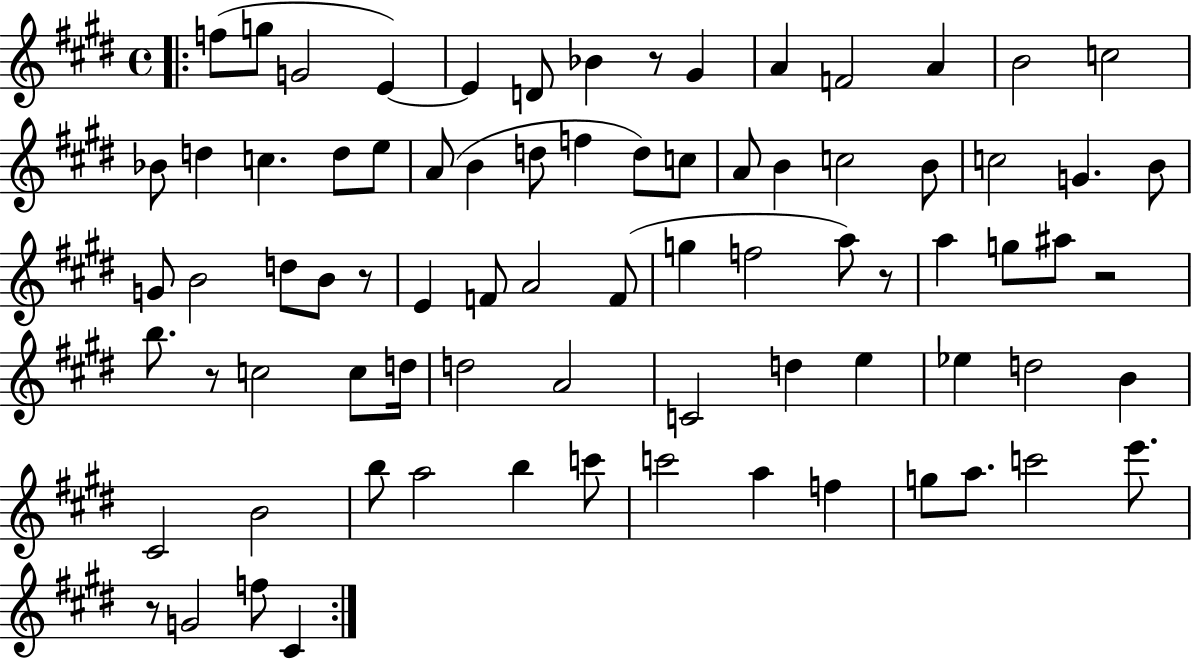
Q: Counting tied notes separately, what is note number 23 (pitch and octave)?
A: D5